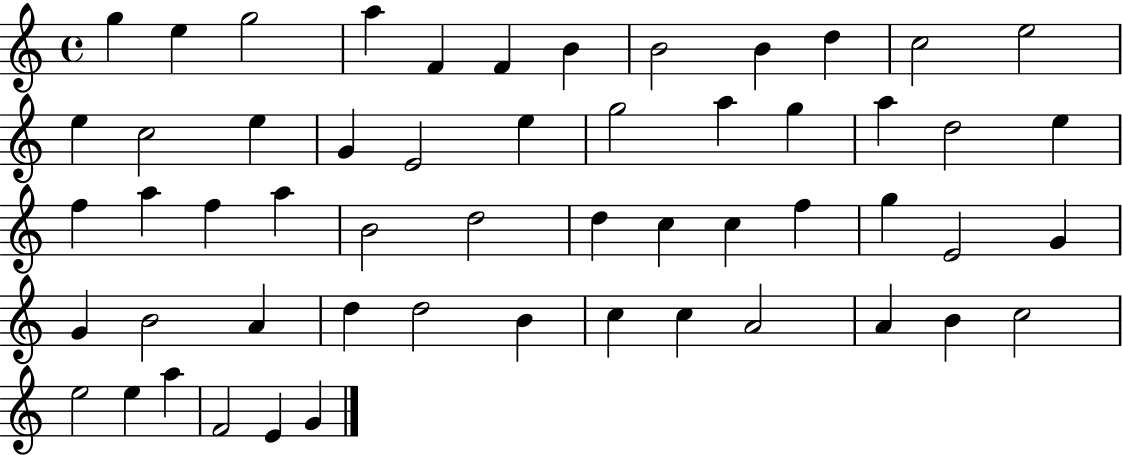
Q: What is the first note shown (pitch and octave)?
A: G5